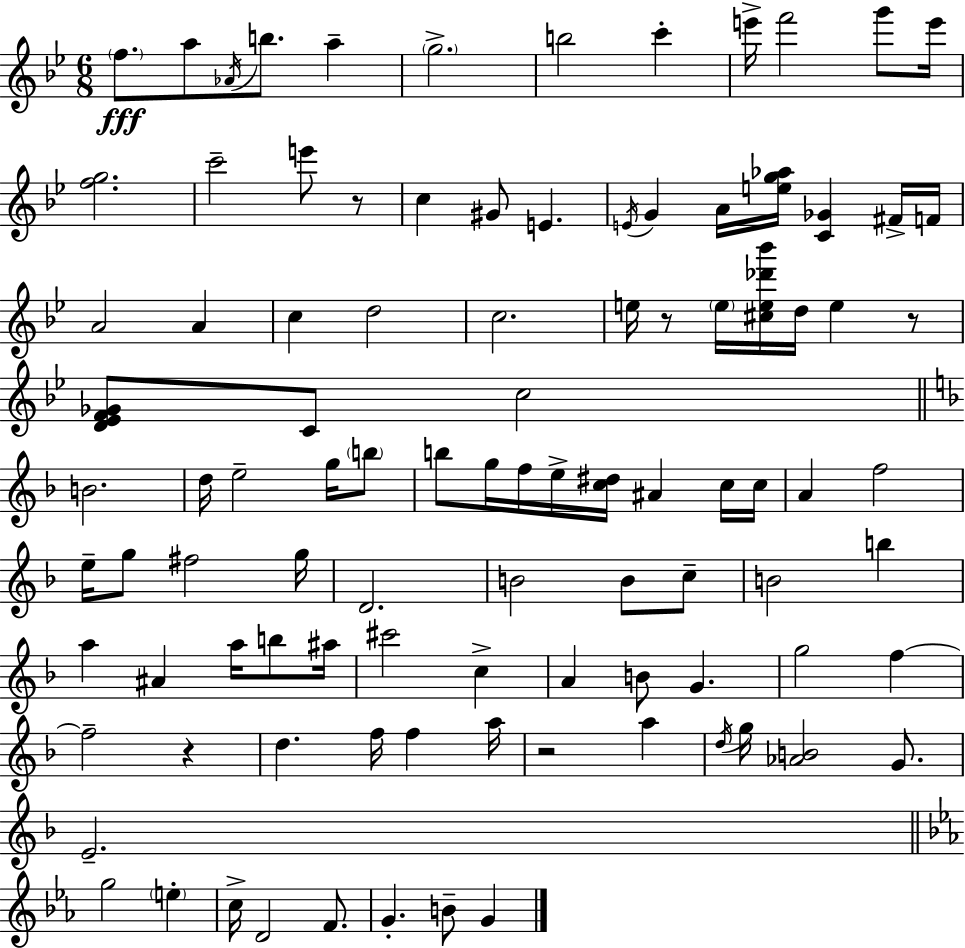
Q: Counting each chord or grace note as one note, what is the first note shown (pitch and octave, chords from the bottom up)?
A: F5